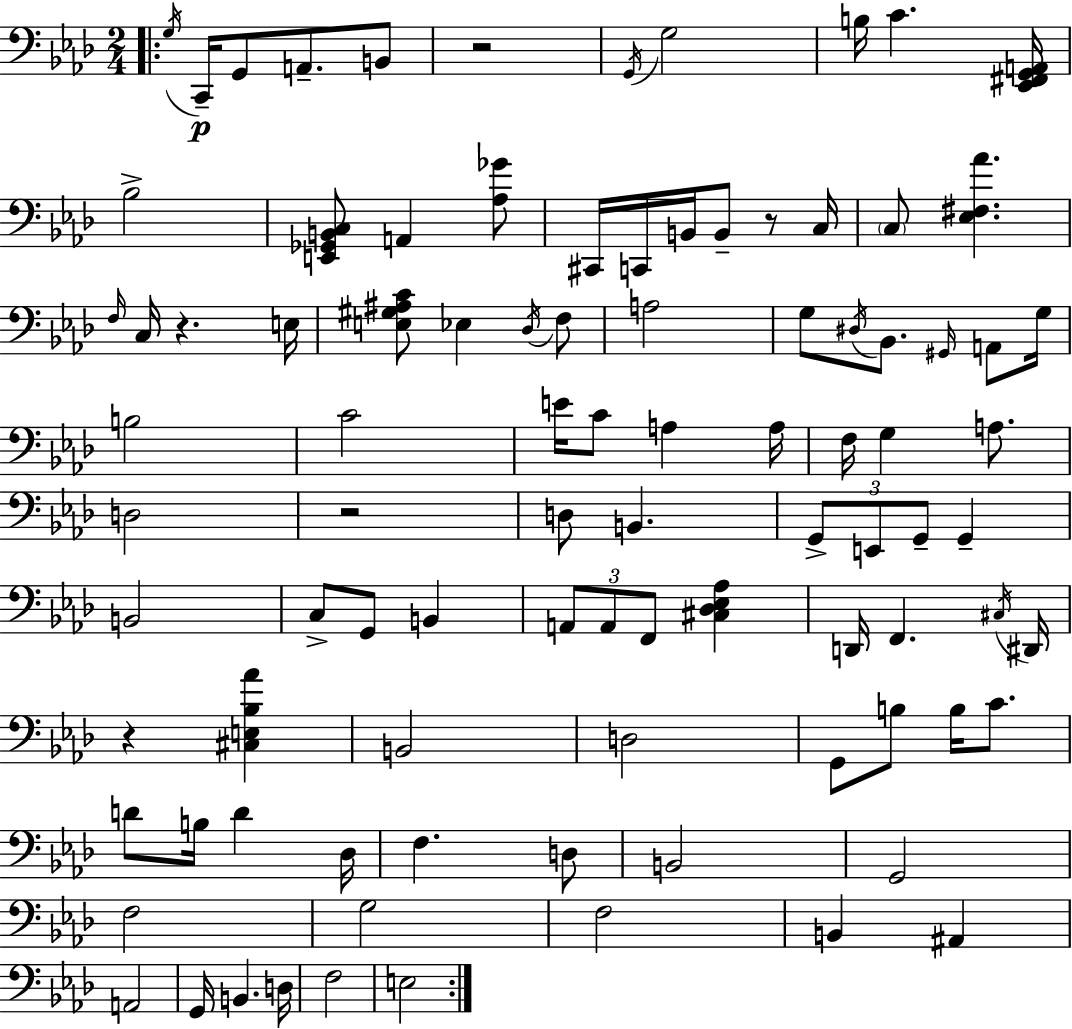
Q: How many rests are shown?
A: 5